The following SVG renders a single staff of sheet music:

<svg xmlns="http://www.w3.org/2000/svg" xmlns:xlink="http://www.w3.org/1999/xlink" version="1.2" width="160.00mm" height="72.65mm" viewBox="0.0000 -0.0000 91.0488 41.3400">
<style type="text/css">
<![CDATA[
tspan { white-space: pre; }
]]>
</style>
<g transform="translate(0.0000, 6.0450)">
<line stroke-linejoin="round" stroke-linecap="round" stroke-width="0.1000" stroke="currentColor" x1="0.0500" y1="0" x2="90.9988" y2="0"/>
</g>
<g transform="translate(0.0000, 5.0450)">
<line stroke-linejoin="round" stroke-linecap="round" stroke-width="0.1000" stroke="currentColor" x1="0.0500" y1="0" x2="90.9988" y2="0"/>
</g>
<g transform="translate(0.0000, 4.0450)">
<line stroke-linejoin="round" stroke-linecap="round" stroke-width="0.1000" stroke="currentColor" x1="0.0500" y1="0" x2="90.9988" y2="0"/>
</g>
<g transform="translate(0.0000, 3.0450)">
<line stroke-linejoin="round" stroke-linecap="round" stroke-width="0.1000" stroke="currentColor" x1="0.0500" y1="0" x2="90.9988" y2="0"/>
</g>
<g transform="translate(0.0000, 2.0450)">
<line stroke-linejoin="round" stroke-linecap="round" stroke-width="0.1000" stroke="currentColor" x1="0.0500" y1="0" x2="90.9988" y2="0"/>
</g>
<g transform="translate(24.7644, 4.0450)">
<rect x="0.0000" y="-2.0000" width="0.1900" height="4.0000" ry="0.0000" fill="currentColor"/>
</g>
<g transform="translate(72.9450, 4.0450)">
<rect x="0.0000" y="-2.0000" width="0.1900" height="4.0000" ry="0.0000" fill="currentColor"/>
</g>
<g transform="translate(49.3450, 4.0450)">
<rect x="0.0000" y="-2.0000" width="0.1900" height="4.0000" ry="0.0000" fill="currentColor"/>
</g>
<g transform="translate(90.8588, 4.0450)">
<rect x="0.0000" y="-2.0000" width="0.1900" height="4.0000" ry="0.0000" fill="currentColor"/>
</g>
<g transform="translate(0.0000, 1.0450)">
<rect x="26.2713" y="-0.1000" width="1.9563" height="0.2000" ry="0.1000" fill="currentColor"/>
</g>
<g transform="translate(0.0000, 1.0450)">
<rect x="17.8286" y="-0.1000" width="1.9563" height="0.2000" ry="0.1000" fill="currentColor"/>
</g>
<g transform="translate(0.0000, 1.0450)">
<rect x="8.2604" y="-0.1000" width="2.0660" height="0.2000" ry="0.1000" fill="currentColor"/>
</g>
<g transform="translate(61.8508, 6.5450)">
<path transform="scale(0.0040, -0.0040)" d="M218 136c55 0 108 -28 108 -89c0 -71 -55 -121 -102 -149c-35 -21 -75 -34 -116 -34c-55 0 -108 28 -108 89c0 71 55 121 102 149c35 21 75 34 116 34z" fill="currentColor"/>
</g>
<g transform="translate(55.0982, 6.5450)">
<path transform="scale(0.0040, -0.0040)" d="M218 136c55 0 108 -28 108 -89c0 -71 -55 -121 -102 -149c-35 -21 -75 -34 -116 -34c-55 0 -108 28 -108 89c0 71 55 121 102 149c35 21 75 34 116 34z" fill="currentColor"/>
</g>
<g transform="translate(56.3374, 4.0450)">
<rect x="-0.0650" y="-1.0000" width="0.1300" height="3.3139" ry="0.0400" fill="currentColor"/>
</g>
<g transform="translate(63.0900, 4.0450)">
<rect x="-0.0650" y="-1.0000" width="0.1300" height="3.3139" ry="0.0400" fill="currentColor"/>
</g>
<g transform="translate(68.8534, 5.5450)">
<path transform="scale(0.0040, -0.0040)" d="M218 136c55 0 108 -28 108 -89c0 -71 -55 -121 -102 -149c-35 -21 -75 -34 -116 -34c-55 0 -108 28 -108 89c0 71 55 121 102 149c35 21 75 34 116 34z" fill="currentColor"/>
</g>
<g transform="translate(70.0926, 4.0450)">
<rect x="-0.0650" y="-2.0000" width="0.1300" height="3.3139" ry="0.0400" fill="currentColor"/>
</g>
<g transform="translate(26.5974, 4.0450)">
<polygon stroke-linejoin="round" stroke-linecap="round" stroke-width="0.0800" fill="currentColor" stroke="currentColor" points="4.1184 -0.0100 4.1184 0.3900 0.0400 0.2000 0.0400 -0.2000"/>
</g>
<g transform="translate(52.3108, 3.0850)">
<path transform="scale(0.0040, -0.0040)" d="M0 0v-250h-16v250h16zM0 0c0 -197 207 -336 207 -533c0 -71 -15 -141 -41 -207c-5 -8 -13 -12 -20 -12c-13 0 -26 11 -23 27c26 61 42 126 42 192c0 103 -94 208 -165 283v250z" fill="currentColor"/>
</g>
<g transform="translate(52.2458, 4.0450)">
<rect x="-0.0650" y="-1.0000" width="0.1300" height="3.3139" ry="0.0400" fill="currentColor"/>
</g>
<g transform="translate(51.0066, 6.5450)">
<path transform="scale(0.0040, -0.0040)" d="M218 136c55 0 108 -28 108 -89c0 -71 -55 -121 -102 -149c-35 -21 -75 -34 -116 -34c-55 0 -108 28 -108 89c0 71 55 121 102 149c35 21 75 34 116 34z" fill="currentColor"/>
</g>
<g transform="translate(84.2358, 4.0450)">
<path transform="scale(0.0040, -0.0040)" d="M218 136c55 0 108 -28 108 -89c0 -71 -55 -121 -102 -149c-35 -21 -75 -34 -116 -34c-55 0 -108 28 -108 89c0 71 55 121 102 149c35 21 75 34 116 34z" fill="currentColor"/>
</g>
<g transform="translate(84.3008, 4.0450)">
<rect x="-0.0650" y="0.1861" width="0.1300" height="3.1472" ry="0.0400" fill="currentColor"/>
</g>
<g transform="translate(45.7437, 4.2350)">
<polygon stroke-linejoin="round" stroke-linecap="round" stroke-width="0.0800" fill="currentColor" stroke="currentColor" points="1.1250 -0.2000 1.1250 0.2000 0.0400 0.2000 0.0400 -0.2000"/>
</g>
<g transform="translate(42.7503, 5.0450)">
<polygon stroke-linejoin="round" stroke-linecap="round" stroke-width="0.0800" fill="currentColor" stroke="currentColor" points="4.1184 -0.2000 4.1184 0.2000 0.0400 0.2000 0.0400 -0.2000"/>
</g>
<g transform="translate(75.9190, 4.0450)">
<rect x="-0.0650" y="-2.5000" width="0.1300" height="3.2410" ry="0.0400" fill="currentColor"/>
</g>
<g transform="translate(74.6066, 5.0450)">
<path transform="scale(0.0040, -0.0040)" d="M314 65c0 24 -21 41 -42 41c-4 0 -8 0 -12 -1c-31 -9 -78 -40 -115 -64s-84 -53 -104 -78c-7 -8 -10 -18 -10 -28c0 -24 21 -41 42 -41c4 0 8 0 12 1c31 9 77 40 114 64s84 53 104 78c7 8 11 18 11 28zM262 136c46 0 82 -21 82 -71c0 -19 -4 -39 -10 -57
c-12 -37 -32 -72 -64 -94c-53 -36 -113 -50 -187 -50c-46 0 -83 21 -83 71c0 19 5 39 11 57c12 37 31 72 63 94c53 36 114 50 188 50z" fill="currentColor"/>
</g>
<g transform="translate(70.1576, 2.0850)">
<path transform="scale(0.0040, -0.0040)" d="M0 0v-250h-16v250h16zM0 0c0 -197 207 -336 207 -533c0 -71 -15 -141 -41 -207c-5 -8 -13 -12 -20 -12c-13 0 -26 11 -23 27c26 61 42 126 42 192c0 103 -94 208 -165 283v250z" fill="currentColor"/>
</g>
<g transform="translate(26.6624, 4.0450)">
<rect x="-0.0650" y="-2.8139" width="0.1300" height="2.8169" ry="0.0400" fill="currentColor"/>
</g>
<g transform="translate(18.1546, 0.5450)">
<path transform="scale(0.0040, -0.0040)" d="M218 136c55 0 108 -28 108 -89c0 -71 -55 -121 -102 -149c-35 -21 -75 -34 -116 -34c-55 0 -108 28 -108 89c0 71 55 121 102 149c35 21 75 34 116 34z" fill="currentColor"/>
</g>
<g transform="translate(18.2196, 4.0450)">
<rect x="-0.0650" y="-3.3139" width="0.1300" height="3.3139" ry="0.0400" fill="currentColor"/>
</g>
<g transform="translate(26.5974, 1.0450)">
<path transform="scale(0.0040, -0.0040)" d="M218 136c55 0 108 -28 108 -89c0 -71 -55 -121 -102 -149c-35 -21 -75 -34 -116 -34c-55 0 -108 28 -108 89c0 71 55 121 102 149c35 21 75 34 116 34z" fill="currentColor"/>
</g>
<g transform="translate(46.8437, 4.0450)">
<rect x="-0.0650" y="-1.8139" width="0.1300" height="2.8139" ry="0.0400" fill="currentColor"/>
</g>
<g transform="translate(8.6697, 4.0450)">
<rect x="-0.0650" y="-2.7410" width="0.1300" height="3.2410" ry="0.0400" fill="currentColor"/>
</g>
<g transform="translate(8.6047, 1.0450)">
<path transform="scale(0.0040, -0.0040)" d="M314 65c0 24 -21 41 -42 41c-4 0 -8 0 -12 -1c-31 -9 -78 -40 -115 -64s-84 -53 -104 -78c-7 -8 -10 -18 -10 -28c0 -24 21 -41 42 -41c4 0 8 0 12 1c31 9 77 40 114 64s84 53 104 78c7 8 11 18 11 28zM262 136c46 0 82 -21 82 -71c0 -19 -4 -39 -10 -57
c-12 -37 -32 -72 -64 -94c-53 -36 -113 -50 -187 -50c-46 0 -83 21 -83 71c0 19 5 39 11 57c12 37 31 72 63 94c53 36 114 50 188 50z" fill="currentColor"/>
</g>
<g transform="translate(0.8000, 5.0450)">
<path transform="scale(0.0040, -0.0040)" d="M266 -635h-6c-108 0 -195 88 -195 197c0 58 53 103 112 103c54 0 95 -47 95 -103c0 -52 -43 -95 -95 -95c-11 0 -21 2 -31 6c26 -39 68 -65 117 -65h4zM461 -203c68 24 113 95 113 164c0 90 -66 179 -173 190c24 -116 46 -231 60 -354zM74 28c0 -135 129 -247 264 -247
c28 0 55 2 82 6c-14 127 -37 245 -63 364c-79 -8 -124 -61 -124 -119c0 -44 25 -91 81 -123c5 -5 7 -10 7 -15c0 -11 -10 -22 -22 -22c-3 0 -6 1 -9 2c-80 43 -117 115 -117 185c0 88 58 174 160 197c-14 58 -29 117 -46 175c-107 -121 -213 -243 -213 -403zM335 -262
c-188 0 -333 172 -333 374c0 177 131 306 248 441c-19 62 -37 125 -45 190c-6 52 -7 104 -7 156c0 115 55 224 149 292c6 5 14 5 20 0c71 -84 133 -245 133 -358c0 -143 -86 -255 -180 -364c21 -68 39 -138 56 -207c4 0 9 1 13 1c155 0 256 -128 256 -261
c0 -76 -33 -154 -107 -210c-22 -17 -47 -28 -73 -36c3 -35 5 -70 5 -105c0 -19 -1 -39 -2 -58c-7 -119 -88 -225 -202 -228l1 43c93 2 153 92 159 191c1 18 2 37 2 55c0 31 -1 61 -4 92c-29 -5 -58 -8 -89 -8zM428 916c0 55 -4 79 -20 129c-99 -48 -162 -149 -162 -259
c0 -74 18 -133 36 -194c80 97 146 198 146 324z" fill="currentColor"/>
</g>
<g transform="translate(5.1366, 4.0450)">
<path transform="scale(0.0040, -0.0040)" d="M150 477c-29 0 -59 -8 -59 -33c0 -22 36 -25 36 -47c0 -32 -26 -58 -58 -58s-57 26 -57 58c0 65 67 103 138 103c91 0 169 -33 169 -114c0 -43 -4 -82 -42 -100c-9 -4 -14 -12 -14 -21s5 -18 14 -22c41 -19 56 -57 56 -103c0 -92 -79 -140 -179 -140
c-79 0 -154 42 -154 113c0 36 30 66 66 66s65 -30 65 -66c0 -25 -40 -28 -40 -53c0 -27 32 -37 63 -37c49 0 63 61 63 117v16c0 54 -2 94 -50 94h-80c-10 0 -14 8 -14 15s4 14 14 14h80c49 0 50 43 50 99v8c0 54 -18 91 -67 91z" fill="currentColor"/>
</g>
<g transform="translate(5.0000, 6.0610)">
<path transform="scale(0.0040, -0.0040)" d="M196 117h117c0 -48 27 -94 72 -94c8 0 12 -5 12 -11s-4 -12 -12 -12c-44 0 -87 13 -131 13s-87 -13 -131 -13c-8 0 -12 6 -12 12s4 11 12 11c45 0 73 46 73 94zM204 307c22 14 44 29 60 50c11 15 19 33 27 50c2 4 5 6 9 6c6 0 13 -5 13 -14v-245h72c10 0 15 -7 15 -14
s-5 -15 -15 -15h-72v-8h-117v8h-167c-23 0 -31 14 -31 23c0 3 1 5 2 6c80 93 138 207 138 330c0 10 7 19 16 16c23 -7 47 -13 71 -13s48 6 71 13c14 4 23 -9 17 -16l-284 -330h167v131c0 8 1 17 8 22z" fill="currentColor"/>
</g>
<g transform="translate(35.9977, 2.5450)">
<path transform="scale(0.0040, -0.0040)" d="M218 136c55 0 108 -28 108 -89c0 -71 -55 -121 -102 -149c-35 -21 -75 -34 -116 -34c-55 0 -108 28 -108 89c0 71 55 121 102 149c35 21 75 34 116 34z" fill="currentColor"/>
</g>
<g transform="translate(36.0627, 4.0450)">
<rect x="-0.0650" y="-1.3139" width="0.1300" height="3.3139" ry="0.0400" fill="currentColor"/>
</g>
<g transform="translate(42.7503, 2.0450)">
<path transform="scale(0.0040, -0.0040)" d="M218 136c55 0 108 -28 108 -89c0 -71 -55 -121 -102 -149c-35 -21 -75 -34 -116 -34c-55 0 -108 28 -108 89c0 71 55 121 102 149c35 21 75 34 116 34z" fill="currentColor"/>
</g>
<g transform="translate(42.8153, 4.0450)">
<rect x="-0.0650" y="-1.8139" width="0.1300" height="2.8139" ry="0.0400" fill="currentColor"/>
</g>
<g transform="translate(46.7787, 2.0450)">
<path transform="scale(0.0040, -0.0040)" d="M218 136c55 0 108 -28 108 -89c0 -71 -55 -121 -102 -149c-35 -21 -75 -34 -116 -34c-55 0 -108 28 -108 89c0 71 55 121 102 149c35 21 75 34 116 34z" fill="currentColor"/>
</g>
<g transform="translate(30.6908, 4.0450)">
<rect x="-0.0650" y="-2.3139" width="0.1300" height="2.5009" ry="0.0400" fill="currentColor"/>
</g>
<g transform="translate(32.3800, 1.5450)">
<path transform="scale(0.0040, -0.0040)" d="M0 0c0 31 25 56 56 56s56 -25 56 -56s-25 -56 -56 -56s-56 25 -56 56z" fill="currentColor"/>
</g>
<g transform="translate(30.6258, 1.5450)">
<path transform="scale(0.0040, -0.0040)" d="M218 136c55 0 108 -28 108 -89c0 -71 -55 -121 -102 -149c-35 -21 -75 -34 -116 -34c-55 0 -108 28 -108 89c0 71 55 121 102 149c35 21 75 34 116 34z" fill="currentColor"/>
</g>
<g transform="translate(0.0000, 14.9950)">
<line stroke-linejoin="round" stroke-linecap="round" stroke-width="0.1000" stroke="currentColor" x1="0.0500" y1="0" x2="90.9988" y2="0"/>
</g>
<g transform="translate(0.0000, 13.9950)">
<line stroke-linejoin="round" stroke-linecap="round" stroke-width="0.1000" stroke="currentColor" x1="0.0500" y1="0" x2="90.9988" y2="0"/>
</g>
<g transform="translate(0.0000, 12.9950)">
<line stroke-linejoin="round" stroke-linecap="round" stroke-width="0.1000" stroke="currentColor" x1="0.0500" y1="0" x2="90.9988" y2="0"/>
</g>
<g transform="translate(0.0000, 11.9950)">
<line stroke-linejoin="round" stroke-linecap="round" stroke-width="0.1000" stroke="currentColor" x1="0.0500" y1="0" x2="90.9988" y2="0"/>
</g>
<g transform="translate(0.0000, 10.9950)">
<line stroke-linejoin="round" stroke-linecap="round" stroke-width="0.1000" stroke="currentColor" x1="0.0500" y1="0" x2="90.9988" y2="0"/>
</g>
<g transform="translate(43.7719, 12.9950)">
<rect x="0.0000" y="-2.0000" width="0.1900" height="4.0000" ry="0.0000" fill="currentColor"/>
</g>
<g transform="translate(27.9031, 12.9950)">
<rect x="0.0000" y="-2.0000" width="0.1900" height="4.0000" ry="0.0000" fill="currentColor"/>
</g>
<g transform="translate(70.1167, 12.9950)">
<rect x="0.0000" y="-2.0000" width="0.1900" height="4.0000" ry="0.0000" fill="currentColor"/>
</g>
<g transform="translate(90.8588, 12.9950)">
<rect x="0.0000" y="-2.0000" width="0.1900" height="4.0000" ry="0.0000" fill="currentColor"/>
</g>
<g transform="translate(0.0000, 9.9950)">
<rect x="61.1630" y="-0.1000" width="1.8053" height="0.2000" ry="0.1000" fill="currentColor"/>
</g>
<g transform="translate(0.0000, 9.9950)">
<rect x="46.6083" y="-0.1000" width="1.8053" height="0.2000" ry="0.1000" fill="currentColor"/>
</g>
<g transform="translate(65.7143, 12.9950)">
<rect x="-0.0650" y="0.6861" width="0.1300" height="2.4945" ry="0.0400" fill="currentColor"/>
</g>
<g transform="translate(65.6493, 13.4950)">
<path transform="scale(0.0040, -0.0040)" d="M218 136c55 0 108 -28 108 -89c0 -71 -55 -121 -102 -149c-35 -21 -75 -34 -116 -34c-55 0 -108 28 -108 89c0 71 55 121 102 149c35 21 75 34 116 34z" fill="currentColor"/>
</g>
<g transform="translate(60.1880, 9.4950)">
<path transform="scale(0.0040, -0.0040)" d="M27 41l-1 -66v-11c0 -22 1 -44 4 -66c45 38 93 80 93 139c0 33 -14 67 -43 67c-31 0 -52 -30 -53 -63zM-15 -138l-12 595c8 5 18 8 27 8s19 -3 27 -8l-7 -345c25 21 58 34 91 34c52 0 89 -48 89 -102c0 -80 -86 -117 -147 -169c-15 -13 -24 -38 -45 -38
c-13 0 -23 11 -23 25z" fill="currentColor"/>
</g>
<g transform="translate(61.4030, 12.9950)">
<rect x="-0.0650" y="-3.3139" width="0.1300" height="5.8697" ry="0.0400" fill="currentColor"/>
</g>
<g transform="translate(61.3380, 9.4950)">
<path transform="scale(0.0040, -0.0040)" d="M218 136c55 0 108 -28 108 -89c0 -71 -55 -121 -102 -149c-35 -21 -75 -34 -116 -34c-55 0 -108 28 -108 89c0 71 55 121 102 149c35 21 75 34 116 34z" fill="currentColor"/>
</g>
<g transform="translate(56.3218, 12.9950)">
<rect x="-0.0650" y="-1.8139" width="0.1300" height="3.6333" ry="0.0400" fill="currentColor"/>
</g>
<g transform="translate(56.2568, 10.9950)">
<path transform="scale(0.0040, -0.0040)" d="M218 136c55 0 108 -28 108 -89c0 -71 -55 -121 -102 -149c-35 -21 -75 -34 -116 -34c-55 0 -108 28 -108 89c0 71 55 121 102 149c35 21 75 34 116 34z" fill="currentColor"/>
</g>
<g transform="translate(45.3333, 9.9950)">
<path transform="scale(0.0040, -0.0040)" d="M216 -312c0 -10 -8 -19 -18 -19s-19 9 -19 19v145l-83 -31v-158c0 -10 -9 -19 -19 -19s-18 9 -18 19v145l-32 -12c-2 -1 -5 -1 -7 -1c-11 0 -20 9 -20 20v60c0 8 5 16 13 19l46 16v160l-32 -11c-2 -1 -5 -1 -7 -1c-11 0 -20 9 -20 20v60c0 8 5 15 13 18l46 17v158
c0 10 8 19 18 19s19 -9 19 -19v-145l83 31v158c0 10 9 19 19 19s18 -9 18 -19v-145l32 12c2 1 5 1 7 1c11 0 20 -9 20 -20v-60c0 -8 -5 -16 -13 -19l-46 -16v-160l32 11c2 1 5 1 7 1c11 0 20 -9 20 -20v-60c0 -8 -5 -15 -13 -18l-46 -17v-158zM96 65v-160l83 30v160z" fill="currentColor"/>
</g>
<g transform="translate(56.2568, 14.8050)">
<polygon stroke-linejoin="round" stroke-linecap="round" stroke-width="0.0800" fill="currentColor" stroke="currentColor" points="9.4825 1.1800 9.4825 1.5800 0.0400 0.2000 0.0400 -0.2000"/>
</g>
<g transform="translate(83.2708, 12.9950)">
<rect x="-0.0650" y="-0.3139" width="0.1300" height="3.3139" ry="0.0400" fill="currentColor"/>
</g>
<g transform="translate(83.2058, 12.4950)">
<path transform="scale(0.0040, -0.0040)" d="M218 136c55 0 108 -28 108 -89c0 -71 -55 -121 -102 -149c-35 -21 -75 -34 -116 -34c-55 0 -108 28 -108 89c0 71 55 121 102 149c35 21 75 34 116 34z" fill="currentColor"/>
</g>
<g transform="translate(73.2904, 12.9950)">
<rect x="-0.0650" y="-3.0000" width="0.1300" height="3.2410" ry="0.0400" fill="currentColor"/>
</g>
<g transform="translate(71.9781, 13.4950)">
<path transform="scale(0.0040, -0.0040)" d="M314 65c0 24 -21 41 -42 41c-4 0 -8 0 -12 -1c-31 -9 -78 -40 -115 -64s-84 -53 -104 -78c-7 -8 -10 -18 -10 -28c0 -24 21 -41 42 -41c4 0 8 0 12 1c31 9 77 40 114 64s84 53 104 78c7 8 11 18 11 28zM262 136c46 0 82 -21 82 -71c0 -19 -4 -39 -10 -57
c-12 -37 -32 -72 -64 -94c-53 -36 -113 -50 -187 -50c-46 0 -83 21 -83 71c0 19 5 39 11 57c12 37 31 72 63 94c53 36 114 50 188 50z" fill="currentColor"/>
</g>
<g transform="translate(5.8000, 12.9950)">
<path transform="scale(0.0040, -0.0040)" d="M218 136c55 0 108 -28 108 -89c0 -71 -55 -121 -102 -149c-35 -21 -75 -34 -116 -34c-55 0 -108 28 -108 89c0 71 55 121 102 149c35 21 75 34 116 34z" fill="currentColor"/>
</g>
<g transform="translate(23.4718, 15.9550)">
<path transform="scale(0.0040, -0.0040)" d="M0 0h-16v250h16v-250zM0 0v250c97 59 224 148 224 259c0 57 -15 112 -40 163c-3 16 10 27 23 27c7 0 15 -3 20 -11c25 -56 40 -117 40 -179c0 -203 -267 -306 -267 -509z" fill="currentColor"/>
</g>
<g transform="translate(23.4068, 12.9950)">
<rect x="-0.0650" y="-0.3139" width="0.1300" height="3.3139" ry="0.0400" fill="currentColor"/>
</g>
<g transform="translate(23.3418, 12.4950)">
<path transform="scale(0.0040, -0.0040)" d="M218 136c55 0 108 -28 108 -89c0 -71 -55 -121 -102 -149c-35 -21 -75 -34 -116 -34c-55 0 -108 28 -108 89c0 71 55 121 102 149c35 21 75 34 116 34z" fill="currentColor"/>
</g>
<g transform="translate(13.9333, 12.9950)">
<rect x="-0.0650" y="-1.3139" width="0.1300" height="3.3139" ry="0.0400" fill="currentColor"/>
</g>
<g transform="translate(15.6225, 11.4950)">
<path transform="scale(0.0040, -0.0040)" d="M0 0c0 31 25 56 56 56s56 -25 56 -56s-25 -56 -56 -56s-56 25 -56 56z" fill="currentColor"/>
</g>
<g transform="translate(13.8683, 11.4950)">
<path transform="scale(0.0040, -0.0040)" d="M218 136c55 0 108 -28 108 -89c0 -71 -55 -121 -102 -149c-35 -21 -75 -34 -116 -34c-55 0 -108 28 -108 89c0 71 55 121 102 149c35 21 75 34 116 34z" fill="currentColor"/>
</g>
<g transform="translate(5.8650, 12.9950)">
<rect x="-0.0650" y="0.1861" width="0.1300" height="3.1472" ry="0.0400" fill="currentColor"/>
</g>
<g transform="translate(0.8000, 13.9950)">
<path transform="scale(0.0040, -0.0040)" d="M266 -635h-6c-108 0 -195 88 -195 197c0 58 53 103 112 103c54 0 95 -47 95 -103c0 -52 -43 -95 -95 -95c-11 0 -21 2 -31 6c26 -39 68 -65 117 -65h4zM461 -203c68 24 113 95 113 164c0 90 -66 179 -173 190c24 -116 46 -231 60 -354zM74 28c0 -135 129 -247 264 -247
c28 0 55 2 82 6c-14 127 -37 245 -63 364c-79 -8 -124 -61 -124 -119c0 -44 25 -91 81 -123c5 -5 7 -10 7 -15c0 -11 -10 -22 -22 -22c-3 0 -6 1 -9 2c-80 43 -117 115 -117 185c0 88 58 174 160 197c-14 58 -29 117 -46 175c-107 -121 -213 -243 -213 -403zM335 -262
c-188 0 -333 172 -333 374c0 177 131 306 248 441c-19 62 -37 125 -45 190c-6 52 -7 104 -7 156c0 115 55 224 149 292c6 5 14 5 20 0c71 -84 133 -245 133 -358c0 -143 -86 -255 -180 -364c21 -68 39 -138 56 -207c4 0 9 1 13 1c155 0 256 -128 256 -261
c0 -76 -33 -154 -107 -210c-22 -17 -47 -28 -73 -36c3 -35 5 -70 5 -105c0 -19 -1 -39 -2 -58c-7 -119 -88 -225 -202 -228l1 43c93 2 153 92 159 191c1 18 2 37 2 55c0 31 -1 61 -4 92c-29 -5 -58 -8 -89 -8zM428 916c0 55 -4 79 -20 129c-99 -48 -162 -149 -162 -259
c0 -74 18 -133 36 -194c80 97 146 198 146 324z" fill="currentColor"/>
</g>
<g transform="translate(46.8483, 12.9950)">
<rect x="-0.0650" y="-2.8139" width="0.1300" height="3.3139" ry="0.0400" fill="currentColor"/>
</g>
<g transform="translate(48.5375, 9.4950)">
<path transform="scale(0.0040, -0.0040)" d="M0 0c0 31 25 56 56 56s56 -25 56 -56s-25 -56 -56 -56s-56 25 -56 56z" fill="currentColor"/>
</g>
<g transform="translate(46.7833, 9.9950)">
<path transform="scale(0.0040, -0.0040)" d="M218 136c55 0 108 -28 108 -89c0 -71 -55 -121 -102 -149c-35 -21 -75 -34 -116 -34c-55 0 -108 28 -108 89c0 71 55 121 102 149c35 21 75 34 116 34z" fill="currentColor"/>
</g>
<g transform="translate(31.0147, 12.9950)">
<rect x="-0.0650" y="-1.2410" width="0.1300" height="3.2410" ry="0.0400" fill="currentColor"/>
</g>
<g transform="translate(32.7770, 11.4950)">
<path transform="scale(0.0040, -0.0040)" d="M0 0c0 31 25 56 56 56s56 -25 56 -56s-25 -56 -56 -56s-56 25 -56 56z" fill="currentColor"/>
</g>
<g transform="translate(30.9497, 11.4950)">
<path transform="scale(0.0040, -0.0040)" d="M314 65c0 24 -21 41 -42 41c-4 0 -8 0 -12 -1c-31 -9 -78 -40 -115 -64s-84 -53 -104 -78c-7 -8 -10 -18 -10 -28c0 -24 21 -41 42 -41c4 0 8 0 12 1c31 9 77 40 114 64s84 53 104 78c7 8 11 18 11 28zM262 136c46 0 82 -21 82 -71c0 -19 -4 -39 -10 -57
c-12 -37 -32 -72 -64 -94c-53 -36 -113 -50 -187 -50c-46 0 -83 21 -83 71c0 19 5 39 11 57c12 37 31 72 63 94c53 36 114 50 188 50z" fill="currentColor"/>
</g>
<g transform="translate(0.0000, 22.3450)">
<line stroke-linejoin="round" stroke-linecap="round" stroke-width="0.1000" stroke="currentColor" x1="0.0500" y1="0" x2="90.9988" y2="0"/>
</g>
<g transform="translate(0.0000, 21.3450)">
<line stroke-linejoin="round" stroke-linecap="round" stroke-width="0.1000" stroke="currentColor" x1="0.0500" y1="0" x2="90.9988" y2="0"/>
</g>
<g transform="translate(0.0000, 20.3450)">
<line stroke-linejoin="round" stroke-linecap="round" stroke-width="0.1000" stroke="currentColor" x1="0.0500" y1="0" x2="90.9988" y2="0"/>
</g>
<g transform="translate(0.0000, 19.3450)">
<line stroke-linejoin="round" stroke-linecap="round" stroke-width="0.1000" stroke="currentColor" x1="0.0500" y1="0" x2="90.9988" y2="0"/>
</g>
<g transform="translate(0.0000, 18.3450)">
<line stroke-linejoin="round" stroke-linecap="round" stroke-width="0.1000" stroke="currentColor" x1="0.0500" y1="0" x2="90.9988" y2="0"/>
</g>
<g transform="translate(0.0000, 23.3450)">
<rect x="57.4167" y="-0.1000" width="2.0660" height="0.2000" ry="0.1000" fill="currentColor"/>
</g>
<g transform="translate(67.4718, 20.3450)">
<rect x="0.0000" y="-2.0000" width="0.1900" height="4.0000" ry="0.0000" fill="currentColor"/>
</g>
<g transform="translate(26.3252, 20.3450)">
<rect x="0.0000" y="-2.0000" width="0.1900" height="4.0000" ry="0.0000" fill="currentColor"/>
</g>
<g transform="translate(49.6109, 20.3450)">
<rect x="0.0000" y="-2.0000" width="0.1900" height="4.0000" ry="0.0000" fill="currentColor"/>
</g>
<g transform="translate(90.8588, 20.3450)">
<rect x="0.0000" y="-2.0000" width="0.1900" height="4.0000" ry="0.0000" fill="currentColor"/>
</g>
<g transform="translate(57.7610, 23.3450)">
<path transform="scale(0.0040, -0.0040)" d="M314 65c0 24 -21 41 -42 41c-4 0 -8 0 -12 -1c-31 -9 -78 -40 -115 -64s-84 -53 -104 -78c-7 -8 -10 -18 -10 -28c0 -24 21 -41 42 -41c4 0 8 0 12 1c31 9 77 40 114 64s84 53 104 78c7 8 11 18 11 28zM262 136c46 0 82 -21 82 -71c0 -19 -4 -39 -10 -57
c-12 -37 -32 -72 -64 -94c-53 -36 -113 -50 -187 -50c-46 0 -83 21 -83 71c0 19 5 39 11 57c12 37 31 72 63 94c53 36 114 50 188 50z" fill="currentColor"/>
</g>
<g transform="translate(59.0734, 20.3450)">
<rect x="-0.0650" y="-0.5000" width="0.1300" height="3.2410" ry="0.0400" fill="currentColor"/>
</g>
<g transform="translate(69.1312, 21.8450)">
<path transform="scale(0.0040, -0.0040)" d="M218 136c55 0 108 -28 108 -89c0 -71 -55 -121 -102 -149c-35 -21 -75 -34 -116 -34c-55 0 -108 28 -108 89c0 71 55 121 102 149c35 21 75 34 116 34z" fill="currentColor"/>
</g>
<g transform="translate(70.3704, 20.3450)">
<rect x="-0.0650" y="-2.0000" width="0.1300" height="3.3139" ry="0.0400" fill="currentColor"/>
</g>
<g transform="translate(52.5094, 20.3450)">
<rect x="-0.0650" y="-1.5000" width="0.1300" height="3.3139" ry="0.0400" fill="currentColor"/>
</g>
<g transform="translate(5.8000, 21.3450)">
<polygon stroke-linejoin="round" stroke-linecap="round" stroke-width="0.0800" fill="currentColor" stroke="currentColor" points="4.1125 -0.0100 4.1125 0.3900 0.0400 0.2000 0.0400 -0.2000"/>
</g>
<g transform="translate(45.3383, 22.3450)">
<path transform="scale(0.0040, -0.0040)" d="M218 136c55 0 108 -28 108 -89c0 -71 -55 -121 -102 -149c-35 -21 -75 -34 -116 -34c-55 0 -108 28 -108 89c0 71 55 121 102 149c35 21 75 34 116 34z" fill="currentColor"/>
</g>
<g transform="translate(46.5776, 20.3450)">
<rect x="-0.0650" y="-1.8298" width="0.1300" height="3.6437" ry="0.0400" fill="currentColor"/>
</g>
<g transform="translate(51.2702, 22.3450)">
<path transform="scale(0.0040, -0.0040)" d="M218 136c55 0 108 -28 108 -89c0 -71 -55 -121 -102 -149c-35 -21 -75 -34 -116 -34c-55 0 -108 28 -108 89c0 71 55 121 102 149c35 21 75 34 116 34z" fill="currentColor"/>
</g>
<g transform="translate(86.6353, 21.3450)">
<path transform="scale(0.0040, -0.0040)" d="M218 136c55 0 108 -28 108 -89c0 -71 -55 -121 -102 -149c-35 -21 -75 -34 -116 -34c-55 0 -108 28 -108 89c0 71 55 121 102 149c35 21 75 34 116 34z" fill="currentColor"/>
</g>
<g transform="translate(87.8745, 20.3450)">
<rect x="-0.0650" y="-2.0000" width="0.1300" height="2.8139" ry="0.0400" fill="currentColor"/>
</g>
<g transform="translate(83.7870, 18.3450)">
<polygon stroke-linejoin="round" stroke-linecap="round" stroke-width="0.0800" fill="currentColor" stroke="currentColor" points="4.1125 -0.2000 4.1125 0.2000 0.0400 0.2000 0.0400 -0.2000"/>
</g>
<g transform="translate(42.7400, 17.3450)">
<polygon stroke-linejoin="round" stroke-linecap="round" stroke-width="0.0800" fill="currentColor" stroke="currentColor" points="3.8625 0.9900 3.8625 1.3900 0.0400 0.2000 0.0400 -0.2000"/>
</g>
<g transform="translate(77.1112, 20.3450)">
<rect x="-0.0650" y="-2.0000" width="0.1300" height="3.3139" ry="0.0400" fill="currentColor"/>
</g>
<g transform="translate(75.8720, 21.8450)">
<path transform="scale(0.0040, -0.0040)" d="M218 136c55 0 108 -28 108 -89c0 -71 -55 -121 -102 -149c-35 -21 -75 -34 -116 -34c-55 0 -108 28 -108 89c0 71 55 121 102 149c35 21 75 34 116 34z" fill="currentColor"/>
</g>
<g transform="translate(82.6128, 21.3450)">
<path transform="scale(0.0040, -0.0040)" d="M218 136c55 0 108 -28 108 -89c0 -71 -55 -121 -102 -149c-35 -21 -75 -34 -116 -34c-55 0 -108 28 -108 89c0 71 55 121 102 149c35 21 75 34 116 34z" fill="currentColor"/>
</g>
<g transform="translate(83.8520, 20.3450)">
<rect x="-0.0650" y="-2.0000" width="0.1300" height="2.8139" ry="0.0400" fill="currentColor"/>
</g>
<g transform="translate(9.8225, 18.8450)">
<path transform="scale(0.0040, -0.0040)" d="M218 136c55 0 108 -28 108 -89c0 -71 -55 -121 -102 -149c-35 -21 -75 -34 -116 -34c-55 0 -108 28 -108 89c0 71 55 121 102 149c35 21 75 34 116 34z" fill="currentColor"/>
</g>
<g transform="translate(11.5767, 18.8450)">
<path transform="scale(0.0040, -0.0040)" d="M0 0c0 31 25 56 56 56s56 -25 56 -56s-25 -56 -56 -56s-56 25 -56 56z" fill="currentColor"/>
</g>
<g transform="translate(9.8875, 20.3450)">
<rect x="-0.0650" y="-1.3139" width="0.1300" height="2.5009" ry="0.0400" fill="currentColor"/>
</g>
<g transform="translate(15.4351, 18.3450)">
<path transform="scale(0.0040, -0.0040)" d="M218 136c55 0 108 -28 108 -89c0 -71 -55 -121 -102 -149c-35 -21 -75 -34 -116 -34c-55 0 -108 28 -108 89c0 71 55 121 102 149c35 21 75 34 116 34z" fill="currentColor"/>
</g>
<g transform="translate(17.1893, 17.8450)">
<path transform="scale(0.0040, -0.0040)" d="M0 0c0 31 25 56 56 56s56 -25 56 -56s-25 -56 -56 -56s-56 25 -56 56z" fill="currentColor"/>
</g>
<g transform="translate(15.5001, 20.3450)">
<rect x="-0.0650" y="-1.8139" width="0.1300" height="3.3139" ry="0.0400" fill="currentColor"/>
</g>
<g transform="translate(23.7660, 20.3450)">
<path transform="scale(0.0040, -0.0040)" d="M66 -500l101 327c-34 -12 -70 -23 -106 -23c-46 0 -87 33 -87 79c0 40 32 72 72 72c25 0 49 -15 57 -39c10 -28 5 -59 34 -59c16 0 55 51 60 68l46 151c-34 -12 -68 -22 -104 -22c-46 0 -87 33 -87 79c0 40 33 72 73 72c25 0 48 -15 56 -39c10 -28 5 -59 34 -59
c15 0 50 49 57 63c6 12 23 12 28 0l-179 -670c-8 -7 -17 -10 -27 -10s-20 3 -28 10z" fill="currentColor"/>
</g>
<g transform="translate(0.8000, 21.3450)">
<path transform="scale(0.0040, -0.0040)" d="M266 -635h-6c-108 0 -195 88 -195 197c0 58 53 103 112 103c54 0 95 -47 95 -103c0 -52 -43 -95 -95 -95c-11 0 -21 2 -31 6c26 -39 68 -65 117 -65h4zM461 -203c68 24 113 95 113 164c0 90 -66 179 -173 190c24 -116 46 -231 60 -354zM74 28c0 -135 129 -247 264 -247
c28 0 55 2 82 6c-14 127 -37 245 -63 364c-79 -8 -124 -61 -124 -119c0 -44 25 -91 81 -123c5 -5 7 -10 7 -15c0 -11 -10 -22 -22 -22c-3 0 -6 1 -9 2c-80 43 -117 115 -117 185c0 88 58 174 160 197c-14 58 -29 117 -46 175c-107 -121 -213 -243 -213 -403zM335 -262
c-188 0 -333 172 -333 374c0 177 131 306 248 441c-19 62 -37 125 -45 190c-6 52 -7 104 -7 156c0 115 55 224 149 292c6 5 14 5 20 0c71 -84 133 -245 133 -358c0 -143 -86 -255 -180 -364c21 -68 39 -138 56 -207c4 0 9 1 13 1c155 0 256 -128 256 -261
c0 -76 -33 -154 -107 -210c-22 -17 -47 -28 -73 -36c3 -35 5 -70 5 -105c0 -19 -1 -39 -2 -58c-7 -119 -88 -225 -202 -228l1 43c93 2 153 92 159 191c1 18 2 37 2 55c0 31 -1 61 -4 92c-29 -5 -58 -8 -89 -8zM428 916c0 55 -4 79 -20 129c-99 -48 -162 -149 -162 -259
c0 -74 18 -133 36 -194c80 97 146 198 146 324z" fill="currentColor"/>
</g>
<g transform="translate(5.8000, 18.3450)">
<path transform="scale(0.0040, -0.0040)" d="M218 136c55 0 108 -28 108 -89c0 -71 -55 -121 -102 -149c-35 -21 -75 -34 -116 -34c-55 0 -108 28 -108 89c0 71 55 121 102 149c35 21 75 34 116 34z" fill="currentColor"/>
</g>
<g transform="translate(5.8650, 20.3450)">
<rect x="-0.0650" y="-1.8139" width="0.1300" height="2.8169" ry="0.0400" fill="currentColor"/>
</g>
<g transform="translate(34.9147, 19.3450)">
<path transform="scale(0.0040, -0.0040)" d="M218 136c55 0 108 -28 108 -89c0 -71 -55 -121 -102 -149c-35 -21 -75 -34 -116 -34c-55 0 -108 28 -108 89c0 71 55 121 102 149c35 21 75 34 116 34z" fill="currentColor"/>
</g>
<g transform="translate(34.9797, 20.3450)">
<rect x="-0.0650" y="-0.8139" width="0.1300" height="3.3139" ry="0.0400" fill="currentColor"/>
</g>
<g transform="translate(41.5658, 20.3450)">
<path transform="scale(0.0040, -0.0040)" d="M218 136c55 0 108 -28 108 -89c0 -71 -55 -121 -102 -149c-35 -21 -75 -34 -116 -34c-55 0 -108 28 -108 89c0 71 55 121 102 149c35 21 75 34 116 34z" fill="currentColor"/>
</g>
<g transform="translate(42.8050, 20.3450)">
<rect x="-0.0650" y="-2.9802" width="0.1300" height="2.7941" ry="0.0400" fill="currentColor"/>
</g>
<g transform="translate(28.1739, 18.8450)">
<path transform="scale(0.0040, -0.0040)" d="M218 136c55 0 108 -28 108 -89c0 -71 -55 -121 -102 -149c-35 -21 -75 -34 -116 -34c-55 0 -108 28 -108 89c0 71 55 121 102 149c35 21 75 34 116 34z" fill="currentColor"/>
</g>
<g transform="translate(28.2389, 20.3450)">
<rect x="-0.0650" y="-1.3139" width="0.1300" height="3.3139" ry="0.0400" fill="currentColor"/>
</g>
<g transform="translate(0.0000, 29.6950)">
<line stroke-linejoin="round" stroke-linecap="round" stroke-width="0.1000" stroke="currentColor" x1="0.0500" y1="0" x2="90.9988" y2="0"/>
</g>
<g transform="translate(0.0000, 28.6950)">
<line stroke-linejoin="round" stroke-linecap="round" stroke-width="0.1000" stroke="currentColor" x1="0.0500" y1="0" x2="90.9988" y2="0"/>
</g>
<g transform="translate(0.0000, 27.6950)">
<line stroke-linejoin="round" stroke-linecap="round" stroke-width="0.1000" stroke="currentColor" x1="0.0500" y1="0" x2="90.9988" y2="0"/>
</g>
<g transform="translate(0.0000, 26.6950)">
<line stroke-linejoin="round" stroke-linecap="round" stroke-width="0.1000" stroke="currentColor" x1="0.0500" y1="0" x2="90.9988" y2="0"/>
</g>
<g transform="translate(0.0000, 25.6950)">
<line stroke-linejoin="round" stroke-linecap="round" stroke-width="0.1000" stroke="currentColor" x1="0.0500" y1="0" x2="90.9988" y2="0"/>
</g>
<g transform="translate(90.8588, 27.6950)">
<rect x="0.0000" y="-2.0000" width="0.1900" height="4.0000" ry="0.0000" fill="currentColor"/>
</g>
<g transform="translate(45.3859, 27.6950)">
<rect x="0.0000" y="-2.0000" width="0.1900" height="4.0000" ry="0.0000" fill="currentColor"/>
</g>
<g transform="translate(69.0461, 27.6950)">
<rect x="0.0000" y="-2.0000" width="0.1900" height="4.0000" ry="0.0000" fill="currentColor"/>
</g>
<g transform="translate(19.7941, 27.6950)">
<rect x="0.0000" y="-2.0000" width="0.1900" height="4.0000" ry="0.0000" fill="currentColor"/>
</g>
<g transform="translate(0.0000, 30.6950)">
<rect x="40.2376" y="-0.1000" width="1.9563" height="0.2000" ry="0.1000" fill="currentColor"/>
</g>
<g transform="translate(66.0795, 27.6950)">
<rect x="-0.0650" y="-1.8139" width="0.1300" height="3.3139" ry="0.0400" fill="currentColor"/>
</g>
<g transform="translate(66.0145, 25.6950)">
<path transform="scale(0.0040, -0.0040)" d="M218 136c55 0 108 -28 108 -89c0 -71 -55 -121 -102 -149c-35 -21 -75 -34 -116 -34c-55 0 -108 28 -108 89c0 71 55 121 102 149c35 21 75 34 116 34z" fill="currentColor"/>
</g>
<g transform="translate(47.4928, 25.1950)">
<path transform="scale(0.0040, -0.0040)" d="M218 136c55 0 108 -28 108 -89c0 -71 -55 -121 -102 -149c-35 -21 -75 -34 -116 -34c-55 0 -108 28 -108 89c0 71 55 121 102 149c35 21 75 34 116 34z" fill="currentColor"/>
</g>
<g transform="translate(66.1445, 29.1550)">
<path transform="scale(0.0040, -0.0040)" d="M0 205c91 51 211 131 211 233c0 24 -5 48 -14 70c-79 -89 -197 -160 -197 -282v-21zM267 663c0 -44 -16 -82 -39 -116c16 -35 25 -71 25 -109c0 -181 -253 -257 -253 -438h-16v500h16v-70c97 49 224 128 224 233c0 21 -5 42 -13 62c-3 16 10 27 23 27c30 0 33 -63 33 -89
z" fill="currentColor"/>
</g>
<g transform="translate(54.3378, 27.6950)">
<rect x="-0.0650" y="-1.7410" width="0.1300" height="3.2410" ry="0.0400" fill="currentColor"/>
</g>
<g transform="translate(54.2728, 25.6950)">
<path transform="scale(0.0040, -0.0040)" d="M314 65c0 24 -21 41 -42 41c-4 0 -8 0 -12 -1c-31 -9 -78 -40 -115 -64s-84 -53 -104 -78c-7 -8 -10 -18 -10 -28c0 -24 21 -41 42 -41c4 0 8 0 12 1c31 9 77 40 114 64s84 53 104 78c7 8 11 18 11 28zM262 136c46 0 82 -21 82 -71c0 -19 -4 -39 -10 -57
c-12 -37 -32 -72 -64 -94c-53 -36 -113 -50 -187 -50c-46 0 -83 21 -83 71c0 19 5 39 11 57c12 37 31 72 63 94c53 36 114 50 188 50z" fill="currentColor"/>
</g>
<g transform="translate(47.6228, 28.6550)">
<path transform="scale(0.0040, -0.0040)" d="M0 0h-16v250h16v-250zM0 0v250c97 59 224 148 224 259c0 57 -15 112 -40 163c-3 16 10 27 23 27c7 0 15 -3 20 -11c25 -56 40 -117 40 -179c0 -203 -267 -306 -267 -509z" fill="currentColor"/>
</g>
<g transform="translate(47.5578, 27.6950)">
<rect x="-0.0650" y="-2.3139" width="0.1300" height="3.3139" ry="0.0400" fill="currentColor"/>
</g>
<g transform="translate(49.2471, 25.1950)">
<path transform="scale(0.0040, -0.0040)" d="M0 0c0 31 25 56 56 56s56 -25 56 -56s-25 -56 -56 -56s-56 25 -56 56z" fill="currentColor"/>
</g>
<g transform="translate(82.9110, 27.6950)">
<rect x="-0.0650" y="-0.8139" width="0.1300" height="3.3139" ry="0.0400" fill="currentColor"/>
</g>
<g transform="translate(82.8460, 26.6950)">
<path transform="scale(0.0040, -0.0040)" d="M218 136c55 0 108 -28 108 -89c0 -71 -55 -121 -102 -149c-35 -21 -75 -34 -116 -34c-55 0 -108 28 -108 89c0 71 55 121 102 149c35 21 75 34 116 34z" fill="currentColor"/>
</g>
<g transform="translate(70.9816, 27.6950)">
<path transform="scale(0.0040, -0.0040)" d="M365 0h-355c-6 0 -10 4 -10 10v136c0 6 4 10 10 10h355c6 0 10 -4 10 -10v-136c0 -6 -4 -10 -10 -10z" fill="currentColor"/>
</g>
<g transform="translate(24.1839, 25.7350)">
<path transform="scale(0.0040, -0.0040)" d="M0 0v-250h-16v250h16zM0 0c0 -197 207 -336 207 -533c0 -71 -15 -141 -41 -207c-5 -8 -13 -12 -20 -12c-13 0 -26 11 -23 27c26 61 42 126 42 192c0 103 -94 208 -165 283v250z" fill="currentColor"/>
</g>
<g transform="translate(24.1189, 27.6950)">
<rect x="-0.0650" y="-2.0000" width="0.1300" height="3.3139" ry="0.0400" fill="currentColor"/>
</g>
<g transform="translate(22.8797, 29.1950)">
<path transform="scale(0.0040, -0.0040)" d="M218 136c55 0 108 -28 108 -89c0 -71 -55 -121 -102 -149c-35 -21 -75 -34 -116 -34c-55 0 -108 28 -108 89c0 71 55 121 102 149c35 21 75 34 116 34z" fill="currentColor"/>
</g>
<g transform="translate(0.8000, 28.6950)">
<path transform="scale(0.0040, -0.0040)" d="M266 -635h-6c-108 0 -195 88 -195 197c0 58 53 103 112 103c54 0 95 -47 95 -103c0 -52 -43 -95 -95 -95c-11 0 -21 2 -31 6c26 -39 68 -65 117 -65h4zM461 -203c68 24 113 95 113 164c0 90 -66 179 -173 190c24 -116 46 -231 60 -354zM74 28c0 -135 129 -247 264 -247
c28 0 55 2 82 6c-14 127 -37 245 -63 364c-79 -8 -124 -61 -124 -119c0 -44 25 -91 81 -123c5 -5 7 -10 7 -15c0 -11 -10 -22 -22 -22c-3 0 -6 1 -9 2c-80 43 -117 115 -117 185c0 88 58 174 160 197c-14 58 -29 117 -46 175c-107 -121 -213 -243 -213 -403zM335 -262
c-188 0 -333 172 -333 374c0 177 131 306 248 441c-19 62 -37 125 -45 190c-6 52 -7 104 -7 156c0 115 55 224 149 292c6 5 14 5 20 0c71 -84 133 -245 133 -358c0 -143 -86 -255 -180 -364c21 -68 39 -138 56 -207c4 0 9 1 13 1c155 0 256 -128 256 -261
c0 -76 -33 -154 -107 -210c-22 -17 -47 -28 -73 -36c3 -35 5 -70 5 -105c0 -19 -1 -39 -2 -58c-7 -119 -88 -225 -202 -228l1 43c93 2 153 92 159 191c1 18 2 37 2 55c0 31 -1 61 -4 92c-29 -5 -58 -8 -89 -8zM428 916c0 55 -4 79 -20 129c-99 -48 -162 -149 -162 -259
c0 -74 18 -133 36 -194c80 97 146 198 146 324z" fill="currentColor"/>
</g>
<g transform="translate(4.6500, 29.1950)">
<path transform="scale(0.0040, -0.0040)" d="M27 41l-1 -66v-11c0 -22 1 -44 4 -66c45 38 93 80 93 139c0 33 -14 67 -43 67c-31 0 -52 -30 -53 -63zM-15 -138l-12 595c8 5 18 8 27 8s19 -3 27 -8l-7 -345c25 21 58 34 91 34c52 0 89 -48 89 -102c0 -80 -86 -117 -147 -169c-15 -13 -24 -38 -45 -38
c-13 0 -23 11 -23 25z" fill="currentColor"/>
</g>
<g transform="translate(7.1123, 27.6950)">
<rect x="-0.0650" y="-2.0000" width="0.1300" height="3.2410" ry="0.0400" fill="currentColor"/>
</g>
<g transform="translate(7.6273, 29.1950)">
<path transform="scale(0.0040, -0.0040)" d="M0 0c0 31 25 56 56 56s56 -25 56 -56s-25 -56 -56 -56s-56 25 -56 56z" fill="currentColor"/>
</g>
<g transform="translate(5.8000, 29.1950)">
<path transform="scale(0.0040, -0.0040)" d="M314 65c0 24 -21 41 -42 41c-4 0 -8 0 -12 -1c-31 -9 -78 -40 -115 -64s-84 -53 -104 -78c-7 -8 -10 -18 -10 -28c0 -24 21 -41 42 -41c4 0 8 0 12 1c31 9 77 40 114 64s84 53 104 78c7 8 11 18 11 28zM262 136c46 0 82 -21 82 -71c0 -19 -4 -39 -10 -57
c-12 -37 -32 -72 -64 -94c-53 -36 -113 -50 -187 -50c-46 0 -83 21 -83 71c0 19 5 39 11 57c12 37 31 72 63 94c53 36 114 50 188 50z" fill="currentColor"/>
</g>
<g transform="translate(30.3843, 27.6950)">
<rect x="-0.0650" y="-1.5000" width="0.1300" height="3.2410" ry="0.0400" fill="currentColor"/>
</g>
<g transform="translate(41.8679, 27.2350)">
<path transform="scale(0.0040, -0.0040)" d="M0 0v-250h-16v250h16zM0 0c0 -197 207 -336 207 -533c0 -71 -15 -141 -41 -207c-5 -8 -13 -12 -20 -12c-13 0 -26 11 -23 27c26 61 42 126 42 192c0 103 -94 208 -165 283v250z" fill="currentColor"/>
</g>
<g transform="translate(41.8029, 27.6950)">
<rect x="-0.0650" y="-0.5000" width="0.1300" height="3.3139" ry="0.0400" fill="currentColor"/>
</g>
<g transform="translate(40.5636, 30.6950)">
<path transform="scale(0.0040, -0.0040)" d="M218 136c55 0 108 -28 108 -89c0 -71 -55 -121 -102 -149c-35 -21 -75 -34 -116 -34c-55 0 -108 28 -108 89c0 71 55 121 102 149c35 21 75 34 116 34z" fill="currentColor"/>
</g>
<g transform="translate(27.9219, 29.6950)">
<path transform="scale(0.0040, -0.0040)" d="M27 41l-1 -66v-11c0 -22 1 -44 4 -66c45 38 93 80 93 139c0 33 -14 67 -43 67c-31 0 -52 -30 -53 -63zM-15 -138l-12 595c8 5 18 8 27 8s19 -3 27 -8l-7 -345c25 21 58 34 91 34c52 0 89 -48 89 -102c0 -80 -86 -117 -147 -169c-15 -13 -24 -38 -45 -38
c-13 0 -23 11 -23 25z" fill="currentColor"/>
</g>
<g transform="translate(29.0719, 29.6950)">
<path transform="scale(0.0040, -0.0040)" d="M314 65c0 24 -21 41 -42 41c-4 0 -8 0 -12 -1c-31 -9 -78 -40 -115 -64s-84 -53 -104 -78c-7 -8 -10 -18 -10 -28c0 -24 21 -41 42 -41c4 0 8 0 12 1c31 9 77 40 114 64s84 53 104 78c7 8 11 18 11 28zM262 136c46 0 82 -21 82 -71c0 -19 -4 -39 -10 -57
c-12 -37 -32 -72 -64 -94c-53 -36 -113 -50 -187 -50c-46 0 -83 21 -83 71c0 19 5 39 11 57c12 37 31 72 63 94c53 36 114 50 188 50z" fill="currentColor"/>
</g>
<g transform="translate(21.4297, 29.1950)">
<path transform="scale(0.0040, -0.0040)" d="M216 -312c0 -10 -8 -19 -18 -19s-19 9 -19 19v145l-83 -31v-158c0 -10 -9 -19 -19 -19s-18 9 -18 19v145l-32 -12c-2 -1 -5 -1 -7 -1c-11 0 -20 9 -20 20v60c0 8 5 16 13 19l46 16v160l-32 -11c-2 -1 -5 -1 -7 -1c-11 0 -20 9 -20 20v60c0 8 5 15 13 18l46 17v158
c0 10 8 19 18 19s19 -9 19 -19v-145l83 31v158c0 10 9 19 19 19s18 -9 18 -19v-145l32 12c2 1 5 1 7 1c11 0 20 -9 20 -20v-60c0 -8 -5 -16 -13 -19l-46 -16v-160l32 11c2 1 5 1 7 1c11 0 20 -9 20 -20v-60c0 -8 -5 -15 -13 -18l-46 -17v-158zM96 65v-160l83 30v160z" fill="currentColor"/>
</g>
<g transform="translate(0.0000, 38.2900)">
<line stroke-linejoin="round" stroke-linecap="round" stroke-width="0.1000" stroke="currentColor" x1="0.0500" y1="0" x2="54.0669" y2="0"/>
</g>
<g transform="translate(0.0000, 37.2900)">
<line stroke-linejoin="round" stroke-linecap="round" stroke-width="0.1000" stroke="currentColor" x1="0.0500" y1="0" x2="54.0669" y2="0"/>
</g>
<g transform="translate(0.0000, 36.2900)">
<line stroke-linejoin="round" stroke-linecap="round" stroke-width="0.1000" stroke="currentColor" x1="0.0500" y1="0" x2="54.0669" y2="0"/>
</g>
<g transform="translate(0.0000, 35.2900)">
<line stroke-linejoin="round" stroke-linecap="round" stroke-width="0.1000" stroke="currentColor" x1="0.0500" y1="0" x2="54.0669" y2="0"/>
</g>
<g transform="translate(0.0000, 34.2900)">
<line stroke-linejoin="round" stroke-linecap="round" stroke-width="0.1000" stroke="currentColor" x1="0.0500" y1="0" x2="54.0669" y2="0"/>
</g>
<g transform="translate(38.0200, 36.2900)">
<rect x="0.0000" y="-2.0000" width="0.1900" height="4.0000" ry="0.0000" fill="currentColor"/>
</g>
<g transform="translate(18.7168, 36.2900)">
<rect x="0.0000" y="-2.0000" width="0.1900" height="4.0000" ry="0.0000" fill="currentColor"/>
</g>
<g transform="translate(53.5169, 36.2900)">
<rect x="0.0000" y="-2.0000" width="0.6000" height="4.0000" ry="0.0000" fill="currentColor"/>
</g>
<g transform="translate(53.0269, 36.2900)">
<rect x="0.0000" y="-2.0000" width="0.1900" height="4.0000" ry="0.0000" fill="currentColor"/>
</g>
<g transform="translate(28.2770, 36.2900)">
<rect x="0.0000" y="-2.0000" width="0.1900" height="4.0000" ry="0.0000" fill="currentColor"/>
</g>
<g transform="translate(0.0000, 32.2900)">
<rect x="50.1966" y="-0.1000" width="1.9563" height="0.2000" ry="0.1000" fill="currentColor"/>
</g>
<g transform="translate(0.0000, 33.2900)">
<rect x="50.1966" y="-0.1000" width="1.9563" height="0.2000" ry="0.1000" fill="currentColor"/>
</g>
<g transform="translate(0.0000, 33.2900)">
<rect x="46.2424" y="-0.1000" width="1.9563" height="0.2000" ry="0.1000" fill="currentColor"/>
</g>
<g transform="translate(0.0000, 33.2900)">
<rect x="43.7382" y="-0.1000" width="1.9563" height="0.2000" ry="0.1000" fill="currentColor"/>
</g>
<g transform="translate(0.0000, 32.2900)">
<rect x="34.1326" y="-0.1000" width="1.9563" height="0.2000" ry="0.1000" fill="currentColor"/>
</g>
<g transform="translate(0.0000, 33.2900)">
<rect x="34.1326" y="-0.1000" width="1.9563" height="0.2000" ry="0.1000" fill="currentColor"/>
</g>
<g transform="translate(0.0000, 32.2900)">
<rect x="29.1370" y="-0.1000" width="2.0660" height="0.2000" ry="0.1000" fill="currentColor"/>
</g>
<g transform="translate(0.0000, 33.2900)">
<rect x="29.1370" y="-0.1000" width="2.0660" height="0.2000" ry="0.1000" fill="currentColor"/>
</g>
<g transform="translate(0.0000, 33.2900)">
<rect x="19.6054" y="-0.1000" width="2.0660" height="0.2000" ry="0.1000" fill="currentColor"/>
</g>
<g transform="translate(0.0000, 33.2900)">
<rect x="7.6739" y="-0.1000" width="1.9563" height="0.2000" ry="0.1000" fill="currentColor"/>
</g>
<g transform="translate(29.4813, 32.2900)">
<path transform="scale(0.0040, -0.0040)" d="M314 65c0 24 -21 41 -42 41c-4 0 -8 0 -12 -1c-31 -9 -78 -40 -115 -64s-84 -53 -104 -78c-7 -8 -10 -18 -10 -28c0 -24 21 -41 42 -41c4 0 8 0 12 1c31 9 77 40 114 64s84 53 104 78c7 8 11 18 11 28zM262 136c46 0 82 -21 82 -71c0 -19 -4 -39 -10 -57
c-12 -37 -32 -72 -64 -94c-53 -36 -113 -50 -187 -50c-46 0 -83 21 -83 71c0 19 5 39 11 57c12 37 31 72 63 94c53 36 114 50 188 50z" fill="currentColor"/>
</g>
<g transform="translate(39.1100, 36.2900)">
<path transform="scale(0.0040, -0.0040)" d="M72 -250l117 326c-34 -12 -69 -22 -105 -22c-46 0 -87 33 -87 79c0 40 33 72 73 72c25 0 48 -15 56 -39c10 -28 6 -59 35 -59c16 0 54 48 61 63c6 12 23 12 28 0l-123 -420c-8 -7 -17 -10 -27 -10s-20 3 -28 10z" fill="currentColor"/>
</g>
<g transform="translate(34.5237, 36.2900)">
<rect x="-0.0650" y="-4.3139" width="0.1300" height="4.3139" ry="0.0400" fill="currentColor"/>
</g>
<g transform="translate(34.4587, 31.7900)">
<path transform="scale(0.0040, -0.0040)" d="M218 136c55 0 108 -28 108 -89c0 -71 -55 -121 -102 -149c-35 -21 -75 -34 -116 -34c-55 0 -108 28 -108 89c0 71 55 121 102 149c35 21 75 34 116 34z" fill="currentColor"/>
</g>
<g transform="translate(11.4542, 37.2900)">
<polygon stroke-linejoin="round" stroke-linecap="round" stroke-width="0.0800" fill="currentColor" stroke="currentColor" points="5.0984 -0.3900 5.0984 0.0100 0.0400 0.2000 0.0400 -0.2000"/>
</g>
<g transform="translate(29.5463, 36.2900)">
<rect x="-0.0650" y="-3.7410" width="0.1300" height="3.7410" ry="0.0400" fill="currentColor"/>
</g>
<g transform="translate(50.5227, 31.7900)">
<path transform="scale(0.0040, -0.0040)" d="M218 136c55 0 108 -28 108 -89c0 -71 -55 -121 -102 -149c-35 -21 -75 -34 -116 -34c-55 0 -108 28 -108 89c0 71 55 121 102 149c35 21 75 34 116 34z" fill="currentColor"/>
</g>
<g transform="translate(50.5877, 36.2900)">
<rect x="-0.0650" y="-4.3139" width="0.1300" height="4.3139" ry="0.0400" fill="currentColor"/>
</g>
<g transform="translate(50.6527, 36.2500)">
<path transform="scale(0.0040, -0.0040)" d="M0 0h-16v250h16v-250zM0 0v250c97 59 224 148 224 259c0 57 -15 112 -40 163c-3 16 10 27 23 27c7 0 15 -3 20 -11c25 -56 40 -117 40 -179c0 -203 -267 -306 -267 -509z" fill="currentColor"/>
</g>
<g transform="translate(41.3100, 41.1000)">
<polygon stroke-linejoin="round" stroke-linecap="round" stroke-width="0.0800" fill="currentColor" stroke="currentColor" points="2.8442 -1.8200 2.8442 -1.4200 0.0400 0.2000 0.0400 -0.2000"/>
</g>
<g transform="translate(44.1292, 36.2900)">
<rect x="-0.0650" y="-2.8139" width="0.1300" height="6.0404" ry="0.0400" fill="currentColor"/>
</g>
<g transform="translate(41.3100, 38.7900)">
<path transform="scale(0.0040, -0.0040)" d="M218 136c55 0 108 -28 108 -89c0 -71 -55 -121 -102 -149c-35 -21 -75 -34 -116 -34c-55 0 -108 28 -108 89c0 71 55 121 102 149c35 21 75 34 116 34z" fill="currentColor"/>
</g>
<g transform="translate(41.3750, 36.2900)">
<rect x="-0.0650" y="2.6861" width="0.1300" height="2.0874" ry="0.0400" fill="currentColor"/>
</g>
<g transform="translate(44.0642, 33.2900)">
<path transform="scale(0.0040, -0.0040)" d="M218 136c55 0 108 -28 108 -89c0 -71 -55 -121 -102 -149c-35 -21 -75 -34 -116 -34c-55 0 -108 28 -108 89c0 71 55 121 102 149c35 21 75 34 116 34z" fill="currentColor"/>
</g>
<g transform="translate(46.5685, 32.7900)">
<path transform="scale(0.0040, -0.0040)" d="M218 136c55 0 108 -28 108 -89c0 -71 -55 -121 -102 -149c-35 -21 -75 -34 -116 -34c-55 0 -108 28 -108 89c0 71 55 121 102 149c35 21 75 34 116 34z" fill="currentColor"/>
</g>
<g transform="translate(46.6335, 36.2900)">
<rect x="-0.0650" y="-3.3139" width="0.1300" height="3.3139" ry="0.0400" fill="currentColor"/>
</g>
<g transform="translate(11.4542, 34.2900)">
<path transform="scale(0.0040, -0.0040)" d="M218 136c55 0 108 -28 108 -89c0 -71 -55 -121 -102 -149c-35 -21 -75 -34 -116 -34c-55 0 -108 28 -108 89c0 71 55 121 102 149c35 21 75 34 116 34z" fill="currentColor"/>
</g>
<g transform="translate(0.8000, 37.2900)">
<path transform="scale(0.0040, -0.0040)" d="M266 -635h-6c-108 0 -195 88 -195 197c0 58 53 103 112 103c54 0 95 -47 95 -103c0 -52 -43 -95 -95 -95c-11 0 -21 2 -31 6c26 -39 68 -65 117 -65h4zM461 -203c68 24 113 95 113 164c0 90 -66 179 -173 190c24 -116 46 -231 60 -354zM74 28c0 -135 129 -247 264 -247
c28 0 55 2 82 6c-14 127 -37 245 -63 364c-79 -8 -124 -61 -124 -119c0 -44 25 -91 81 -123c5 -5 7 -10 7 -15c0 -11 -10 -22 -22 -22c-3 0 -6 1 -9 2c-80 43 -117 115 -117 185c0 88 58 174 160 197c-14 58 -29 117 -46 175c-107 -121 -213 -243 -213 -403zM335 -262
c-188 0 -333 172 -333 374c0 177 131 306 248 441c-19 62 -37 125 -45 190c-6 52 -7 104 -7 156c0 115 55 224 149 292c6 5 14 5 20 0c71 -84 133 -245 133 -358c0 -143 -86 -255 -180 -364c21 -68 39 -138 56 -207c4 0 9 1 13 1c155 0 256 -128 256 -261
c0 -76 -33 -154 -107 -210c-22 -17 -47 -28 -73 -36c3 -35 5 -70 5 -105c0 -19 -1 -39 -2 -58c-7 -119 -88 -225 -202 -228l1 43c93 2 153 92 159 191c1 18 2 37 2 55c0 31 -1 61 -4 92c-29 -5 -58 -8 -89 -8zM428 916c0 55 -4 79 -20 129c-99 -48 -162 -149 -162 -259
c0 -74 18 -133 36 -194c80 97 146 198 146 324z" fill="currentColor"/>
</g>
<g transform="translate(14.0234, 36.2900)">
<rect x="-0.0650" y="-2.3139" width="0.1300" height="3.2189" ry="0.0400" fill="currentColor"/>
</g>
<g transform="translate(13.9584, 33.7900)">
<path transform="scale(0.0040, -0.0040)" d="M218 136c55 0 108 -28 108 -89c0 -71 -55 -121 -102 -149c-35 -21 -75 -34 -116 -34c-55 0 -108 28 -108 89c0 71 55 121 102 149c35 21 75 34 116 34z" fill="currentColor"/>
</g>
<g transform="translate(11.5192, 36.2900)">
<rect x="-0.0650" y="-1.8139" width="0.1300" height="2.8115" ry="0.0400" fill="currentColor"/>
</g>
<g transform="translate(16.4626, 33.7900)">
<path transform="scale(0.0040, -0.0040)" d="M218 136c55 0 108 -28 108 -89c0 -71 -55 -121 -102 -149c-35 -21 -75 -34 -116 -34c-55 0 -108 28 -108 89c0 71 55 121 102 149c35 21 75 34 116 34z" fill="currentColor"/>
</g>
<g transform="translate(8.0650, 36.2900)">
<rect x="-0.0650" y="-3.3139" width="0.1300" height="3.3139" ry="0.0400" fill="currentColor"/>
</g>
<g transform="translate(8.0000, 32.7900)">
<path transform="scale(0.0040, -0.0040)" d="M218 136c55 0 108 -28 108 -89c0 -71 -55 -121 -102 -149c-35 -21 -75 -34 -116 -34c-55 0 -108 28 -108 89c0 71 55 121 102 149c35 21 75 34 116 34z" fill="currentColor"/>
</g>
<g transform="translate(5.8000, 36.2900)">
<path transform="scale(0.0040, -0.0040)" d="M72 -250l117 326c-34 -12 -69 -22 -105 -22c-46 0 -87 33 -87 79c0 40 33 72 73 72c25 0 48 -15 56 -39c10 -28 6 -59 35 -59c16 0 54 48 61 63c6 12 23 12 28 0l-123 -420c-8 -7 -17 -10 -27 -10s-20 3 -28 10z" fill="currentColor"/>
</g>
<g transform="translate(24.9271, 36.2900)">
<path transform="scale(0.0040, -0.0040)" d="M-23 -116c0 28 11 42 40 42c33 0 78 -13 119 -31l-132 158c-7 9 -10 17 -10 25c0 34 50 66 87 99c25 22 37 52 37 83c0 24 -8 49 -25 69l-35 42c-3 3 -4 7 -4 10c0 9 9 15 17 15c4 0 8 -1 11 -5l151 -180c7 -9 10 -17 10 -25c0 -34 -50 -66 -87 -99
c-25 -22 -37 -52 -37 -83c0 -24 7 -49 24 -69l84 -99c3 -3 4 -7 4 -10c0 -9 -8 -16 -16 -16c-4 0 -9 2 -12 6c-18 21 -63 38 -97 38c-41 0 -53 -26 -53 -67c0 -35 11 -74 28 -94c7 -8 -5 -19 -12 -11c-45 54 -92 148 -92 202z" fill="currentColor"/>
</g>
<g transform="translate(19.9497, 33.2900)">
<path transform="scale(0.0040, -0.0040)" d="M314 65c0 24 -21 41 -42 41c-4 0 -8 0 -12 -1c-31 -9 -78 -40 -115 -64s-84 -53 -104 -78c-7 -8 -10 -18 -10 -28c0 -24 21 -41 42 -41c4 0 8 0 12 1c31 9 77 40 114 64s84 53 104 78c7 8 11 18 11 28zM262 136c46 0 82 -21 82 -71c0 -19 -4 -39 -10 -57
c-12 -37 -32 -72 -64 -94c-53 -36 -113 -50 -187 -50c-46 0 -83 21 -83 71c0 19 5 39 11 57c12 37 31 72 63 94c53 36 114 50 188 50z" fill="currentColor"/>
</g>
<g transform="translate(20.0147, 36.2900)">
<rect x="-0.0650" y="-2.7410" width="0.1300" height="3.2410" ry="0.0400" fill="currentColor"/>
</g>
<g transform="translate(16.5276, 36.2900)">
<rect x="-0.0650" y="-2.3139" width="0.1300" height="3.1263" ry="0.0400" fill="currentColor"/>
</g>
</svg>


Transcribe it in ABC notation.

X:1
T:
M:3/4
L:1/8
K:C
a4 b2 | a g3/2 e2 f f/2 | D D2 D2 F | G4 B2 |
B2 e3 c | e6 | ^a3 f _b =A | A4 c2 |
f e3/2 f3 z/2 | e2 d2 B E | E2 C4 | F2 F2 G G |
_F6 | ^F _E4 C | g3/2 f4 f/2 | z4 d2 |
z b2 f g g | a4 z2 | c'4 d'2 | z D a b2 d' |]